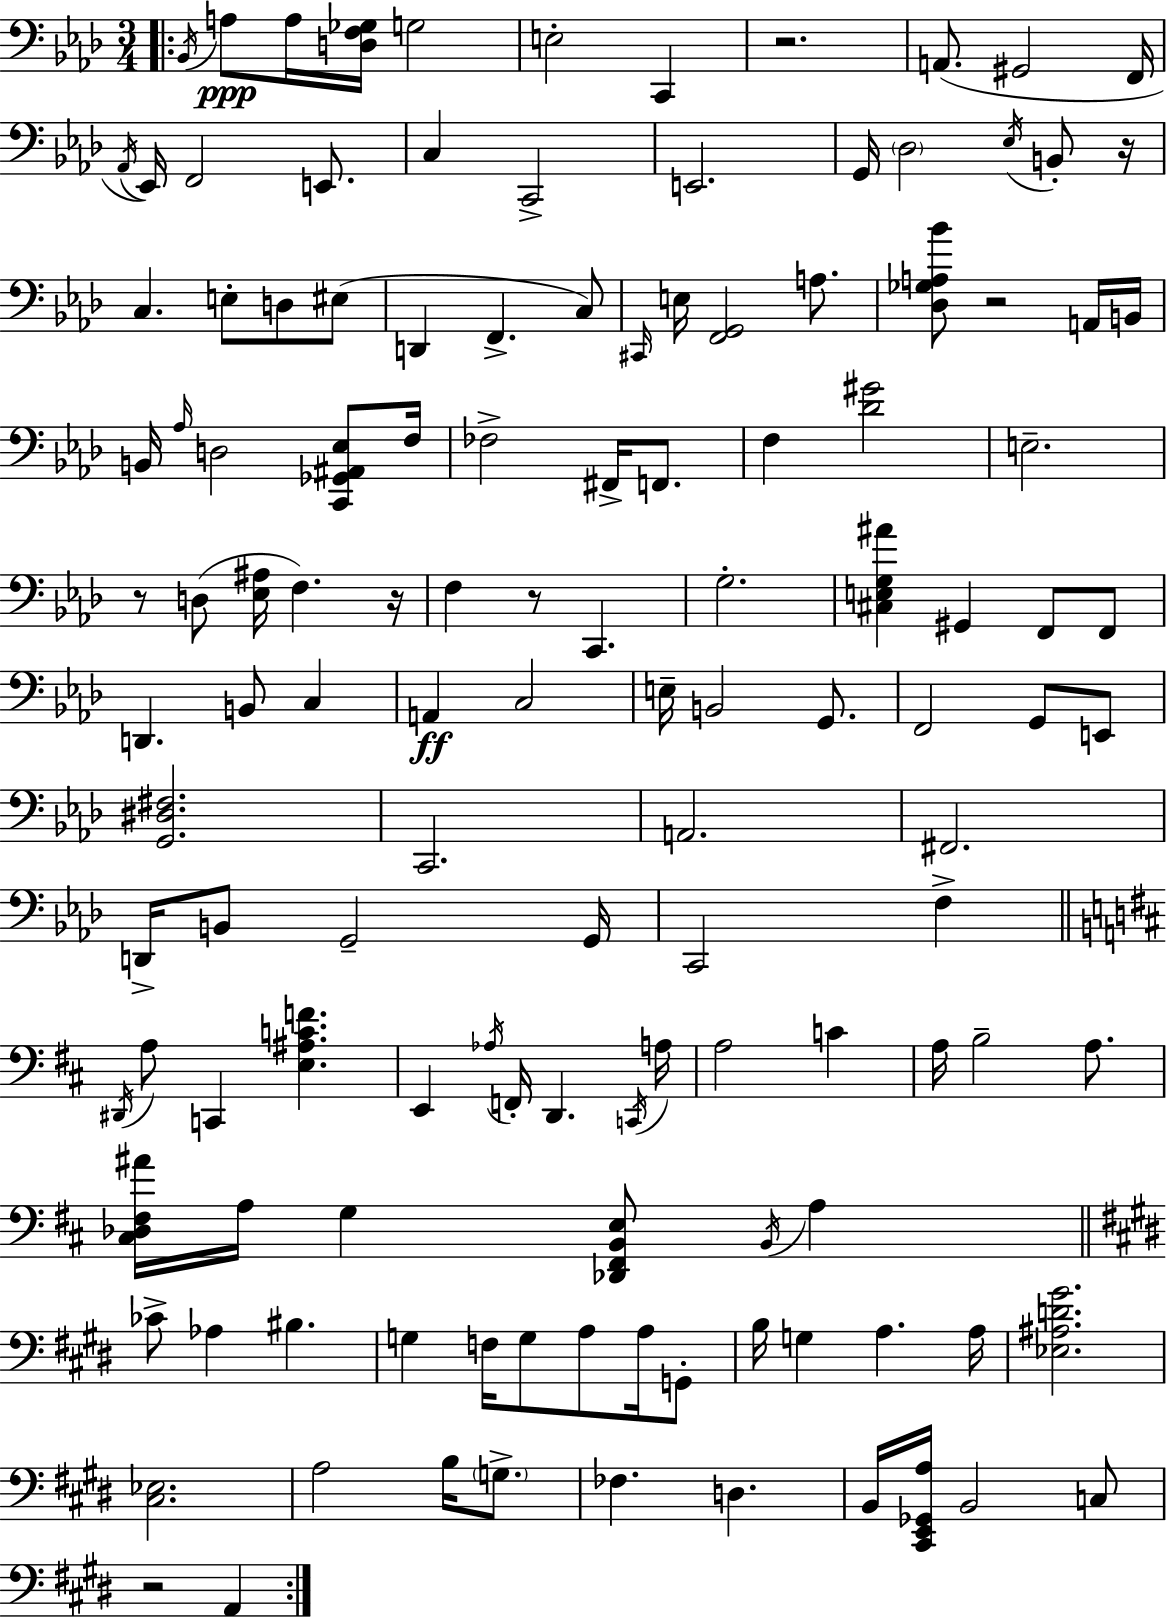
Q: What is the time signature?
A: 3/4